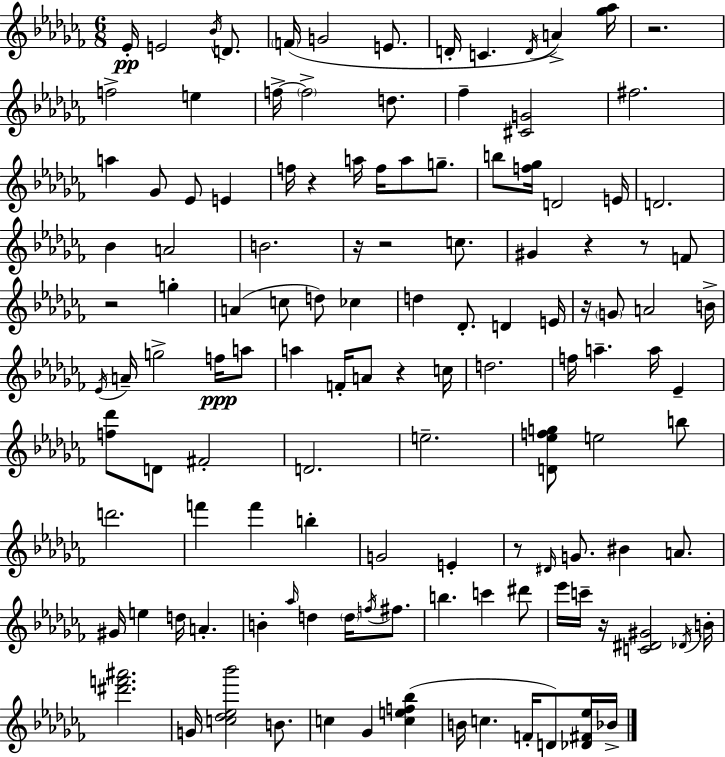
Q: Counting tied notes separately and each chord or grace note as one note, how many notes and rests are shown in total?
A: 126